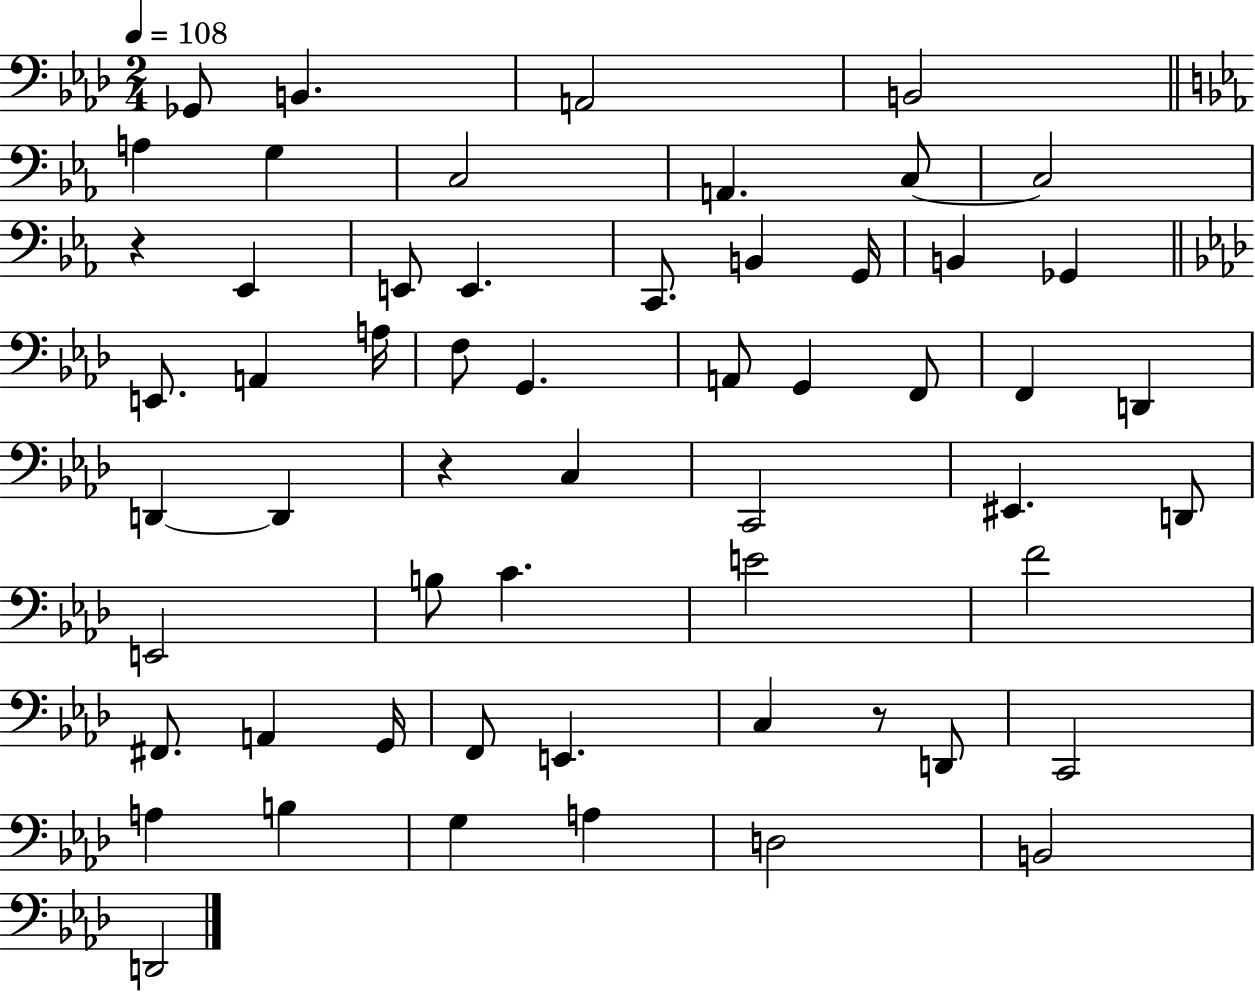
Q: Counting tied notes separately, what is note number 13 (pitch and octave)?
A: E2